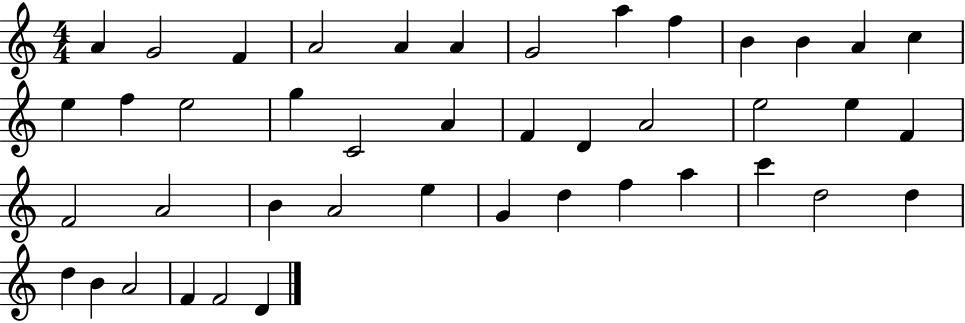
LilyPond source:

{
  \clef treble
  \numericTimeSignature
  \time 4/4
  \key c \major
  a'4 g'2 f'4 | a'2 a'4 a'4 | g'2 a''4 f''4 | b'4 b'4 a'4 c''4 | \break e''4 f''4 e''2 | g''4 c'2 a'4 | f'4 d'4 a'2 | e''2 e''4 f'4 | \break f'2 a'2 | b'4 a'2 e''4 | g'4 d''4 f''4 a''4 | c'''4 d''2 d''4 | \break d''4 b'4 a'2 | f'4 f'2 d'4 | \bar "|."
}